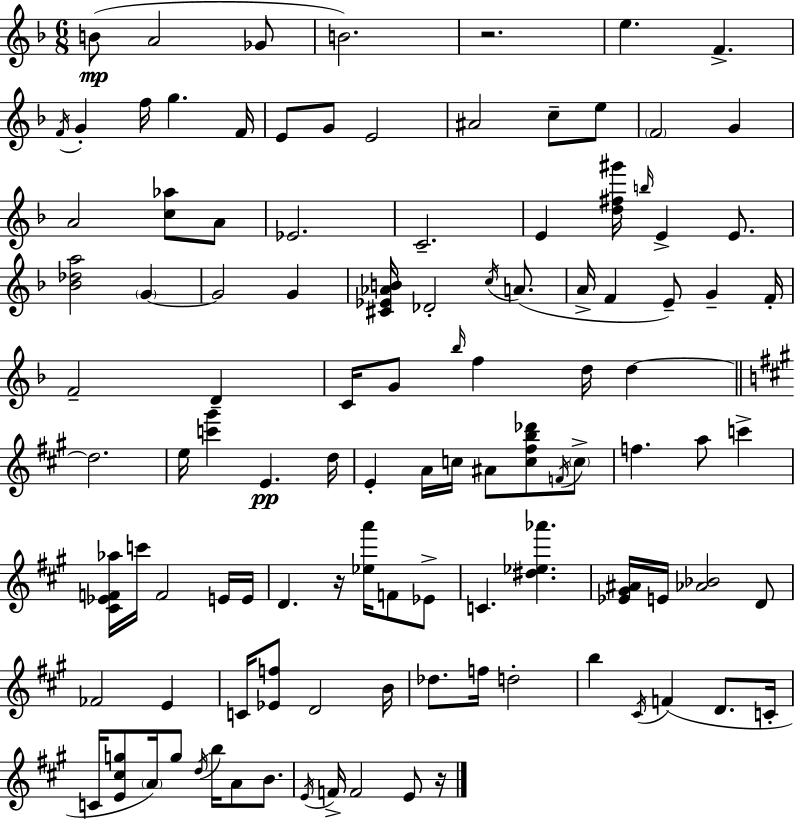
{
  \clef treble
  \numericTimeSignature
  \time 6/8
  \key d \minor
  b'8(\mp a'2 ges'8 | b'2.) | r2. | e''4. f'4.-> | \break \acciaccatura { f'16 } g'4-. f''16 g''4. f'16 | e'8 g'8 e'2 | ais'2 c''8-- e''8 | \parenthesize f'2 g'4 | \break a'2 <c'' aes''>8 a'8 | ees'2. | c'2.-- | e'4 <d'' fis'' gis'''>16 \grace { b''16 } e'4-> e'8. | \break <bes' des'' a''>2 \parenthesize g'4~ | g'2 g'4 | <cis' ees' aes' b'>16 des'2-. \acciaccatura { c''16 } a'8.( | a'16-> f'4 e'8--) g'4-- f'16-. | \break f'2-- d'4-- | c'16 g'8 \grace { bes''16 } f''4 d''16 d''4~ | \bar "||" \break \key a \major d''2. | e''16 <c''' gis'''>4 e'4.\pp d''16 | e'4-. a'16 c''16 ais'8 <c'' fis'' b'' des'''>8 \acciaccatura { f'16 } \parenthesize c''8-> | f''4. a''8 c'''4-> | \break <cis' ees' f' aes''>16 c'''16 f'2 e'16 e'16 | d'4. r16 <ees'' a'''>16 f'8 ees'8-> | c'4. <dis'' ees'' aes'''>4. | <ees' gis' ais'>16 e'16 <aes' bes'>2 d'8 | \break fes'2 e'4 | c'16 <ees' f''>8 d'2 b'16 | des''8. f''16 d''2-. | b''4 \acciaccatura { cis'16 } f'4( d'8. c'16-. | \break c'16 <e' cis'' g''>8 \parenthesize a'16) g''8 \acciaccatura { d''16 } b''16 a'8 b'8. | \acciaccatura { e'16 } f'16-> f'2 e'8 r16 | \bar "|."
}